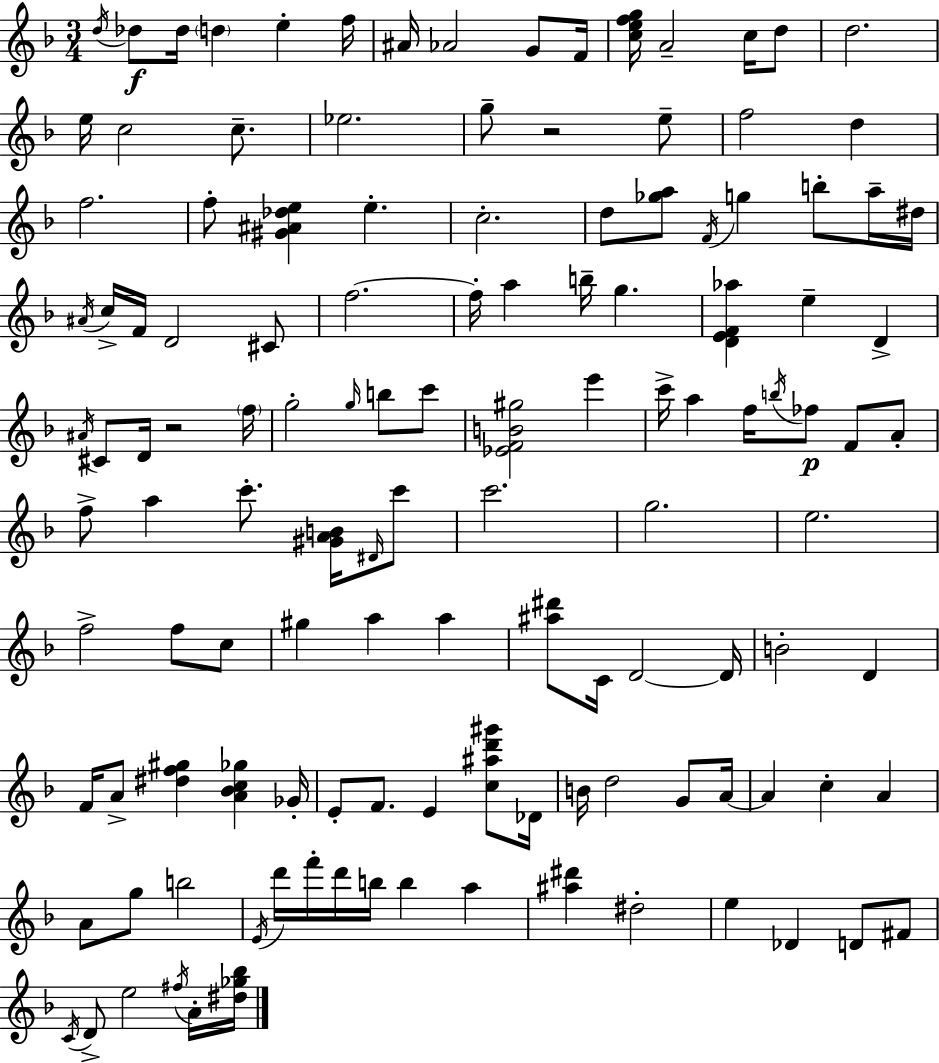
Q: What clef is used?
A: treble